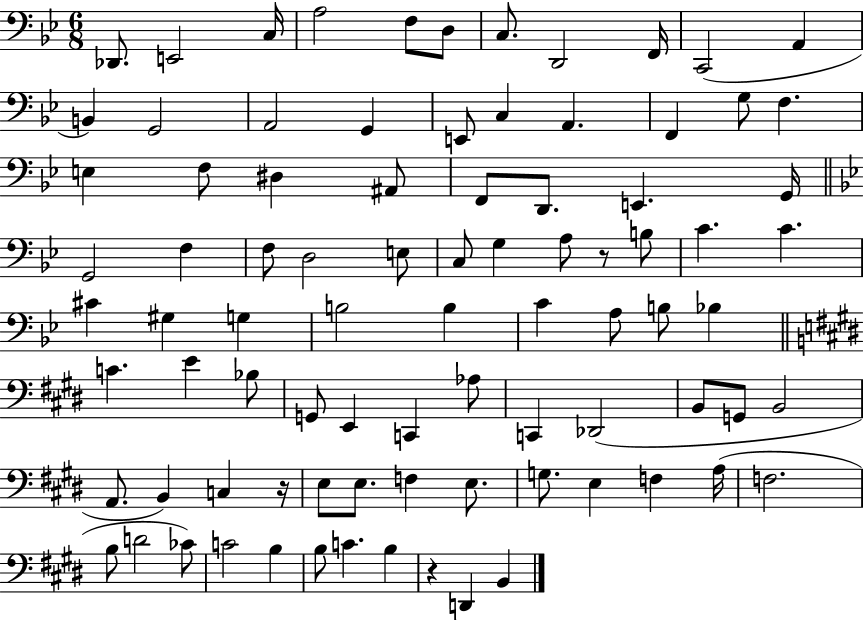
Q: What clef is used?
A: bass